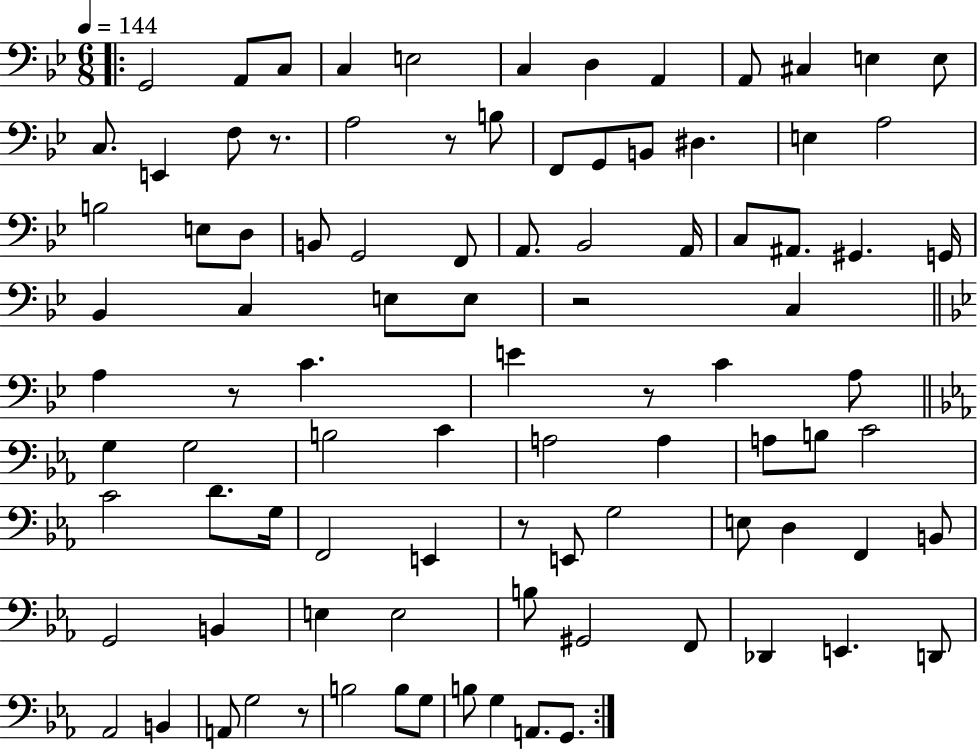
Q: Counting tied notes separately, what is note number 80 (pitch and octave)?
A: G3